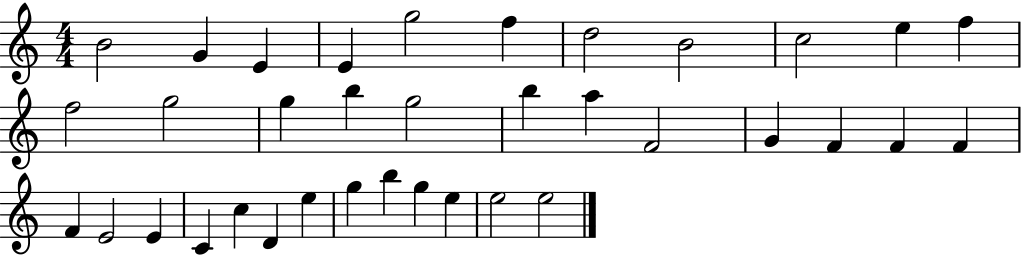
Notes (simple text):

B4/h G4/q E4/q E4/q G5/h F5/q D5/h B4/h C5/h E5/q F5/q F5/h G5/h G5/q B5/q G5/h B5/q A5/q F4/h G4/q F4/q F4/q F4/q F4/q E4/h E4/q C4/q C5/q D4/q E5/q G5/q B5/q G5/q E5/q E5/h E5/h